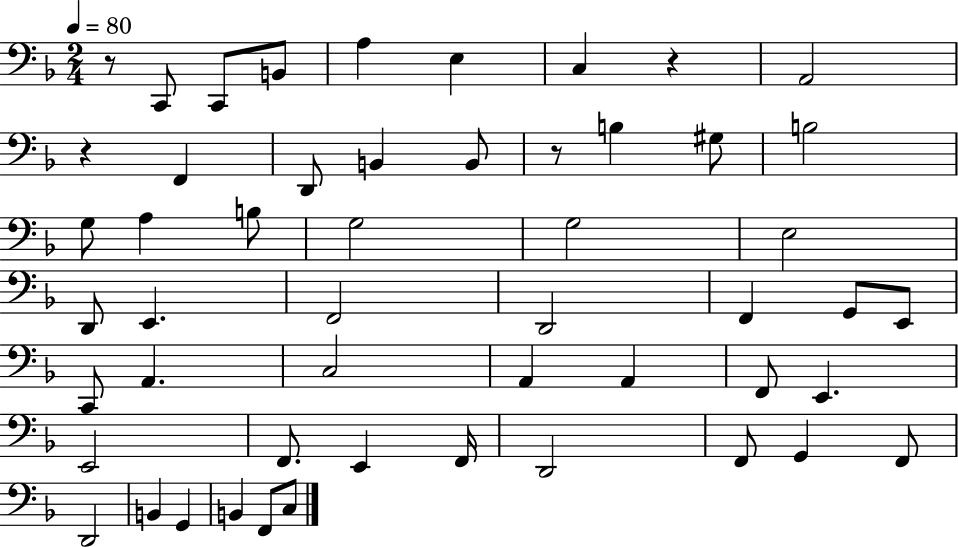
X:1
T:
M:2/4
L:1/8
Q:1/4=80
K:F clef=bass
z C,, C,, =B,, | A,2 E,2 | C,2 z2 | A,,4 |
z2 F,,2 | D,, =B,,2 =B,, | z =B,2 ^G, | =B,4 |
G, A,2 =B, | G,4 | G,4 | E,4 |
D,, E,,3 | F,,4 | D,,4 | F,,2 G,, E,, |
C,, A,,3 | C,4 | A,,2 A,,2 | F,, E,,3 |
E,,4 | F,,3/2 E,,2 F,,/2 | D,,4 | F,, G,,2 F,, |
D,,4 | =B,,2 G,,2 | =B,,2 F,, C, |]